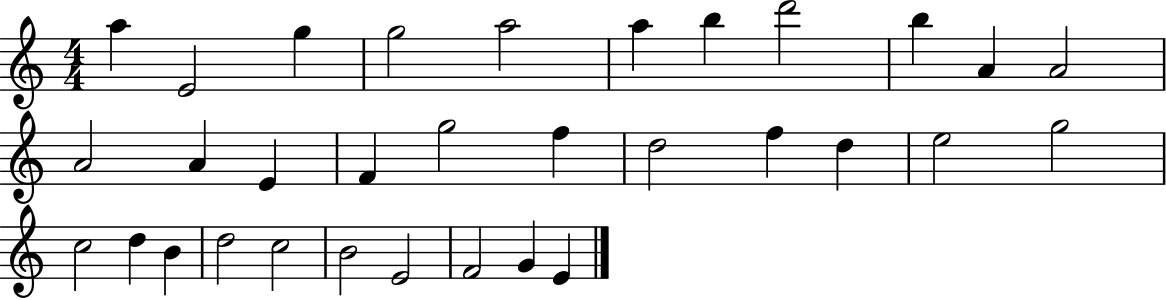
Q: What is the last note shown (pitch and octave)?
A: E4